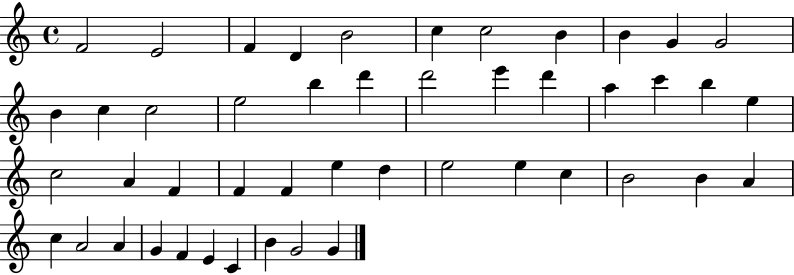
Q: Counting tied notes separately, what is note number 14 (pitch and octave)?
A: C5